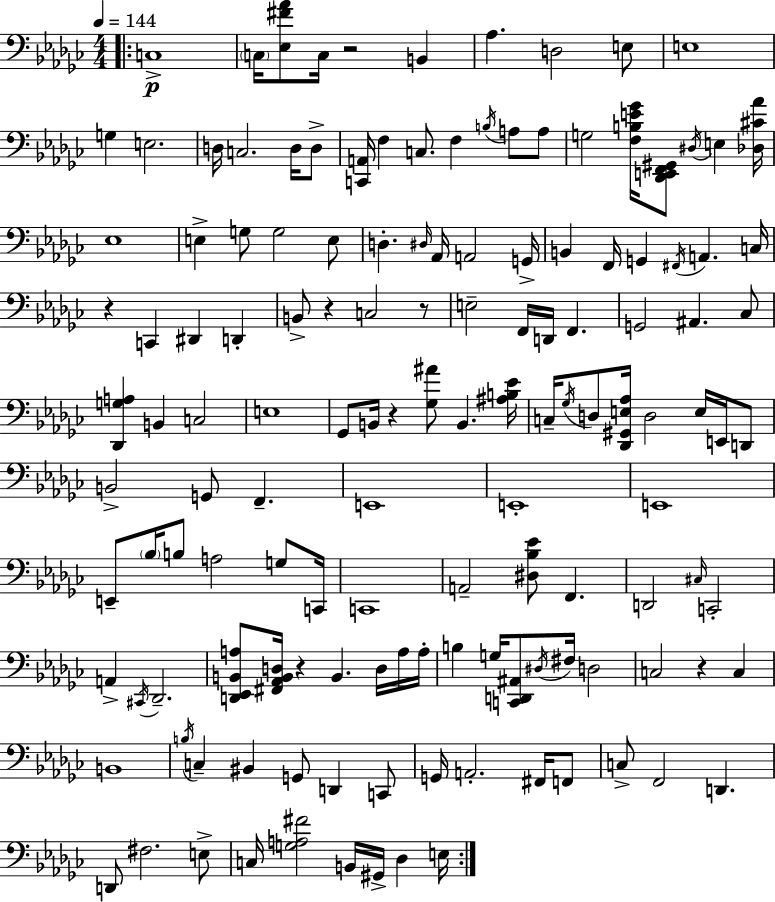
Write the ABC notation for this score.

X:1
T:
M:4/4
L:1/8
Q:1/4=144
K:Ebm clef=bass
|: !p!!accent!=C,8 | =C,/2 [E,^FA] =C,/2 z4 =B,,2 | A,3 =D,4 =E, | =E,8 |
=G,2 =E,6 | =D,/2 =C,6 =D,/2 !accent!=D, | [=C,,=A,,]/2 F,2 =C,3/2 F,2 {/=B,/2} =A, =A, | =G,4 [F,=B,=E_G]/2 [D,,=E,,F,,^G,,] {/^D,/2} =E,2 [_D,^CA]/2 |
E,8 | !accent!=E,2 =G, =G,4 =E, | .=D,3 {^D,/2} A,,/2 =A,,4 !accent!=G,,/2 | =B,,2 F,,/2 =G,,2 {/^F,,/2} =A,,3 =C,/2 |
z2 =C,,2 ^D,,2 .=D,,2 | !accent!=B,, z2 =C,4 z | !tenuto!=E,4 F,,/2 =D,,/2 F,,3 | =G,,4 ^A,,3 C, |
[D,,=G,=A,]2 =B,,2 =C,4 | =E,8 | G,, =B,,/2 z2 [G,^A] =B,,3 [^A,=B,E]/2 | !tenuto!=C,/2 {/G,/2} =D, [_D,,^G,,=E,A,]/2 =D,4 =E,/2 =E,,/2 =D,, |
!accent!=B,,4 =G,, !tenuto!F,,3 | =E,,8 | .=E,,8 | =E,,8 |
!tenuto!=E,, B,/2 =B, =A,4 =G, =C,,/2 | =C,,8 | !tenuto!=A,,4 [^D,B,E] F,,3 | =D,,4 {^C,/2} .=C,,4 |
!accent!=A,,2 {/^C,,/2} !tenuto!D,,6 | [=D,,E,,=B,,=A,] [^F,,_A,,=B,,=D,]/2 z2 =B,,3 =D,/2 =A,/2 .=A,/2 | =B,2 =G,/2 [=C,,=D,,^A,,] {/^D,/2} ^F,/2 =D,4 | =C,4 z2 =C,2 |
=B,,8 | {/=B,/2} !tenuto!=C,2 ^B,,2 =G,, =D,,2 =C,, | =G,,/2 .=A,,6 ^F,,/2 =F,, | !accent!=C, F,,4 =D,,3 |
=D,, ^F,6 !accent!=E, | =C,/2 [=G,=A,^F]4 =B,,/2 !accent!^G,,/2 D,2 =E,/2 :|